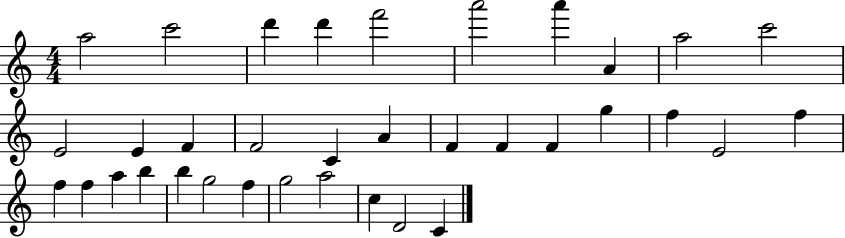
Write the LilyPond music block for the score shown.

{
  \clef treble
  \numericTimeSignature
  \time 4/4
  \key c \major
  a''2 c'''2 | d'''4 d'''4 f'''2 | a'''2 a'''4 a'4 | a''2 c'''2 | \break e'2 e'4 f'4 | f'2 c'4 a'4 | f'4 f'4 f'4 g''4 | f''4 e'2 f''4 | \break f''4 f''4 a''4 b''4 | b''4 g''2 f''4 | g''2 a''2 | c''4 d'2 c'4 | \break \bar "|."
}